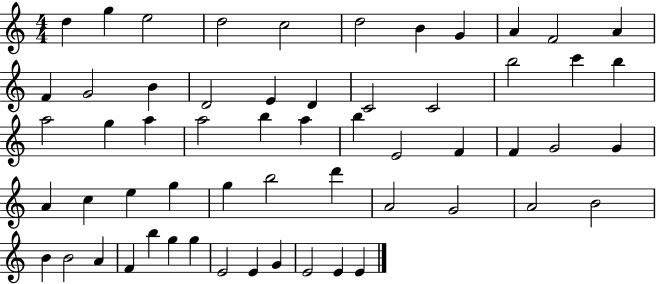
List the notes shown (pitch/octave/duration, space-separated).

D5/q G5/q E5/h D5/h C5/h D5/h B4/q G4/q A4/q F4/h A4/q F4/q G4/h B4/q D4/h E4/q D4/q C4/h C4/h B5/h C6/q B5/q A5/h G5/q A5/q A5/h B5/q A5/q B5/q E4/h F4/q F4/q G4/h G4/q A4/q C5/q E5/q G5/q G5/q B5/h D6/q A4/h G4/h A4/h B4/h B4/q B4/h A4/q F4/q B5/q G5/q G5/q E4/h E4/q G4/q E4/h E4/q E4/q